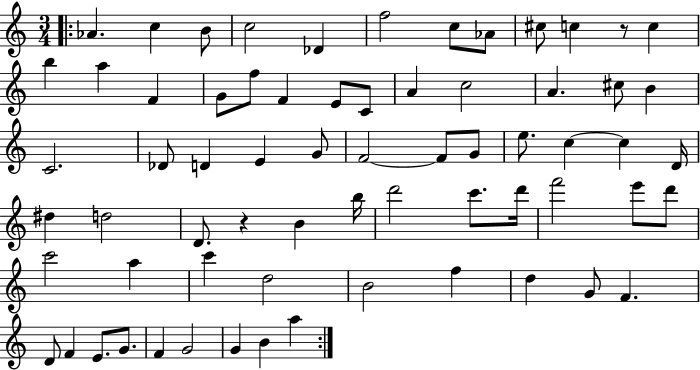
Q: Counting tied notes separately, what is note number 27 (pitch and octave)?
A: D4